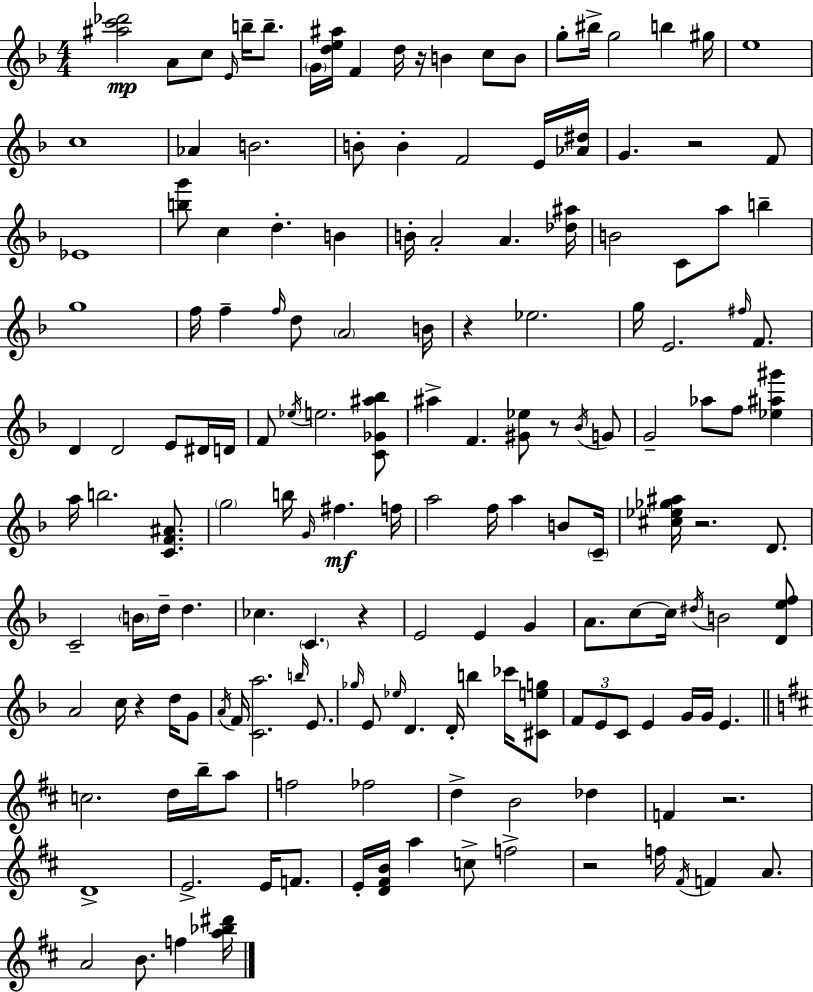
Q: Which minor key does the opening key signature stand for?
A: D minor